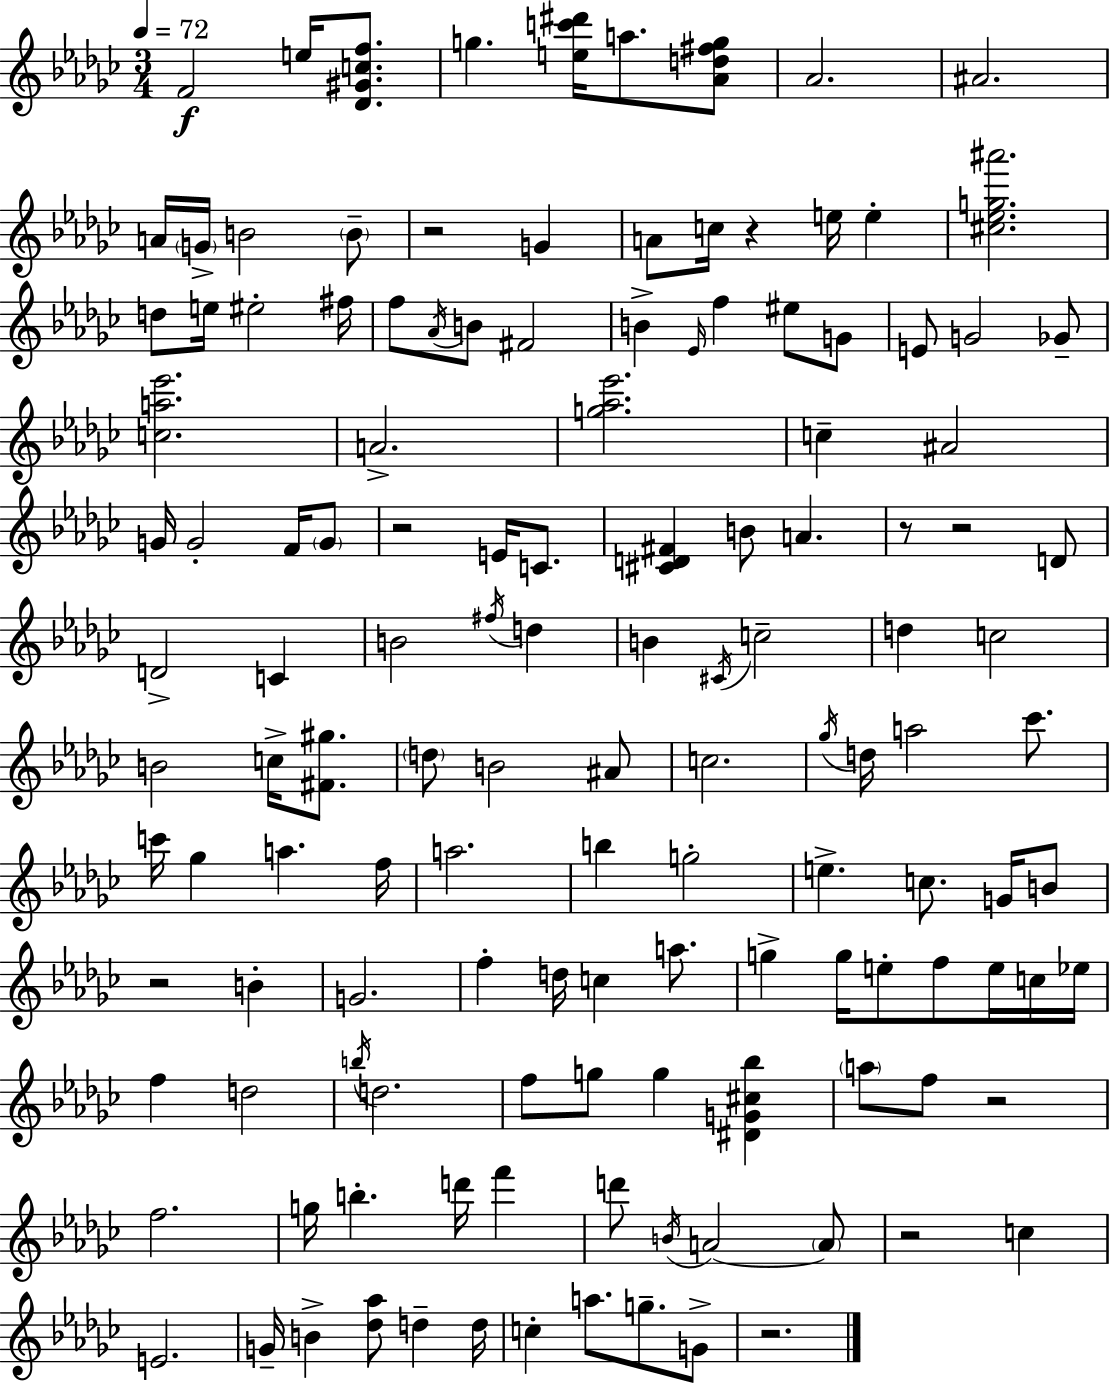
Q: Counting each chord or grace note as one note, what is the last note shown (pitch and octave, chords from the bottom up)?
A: G4